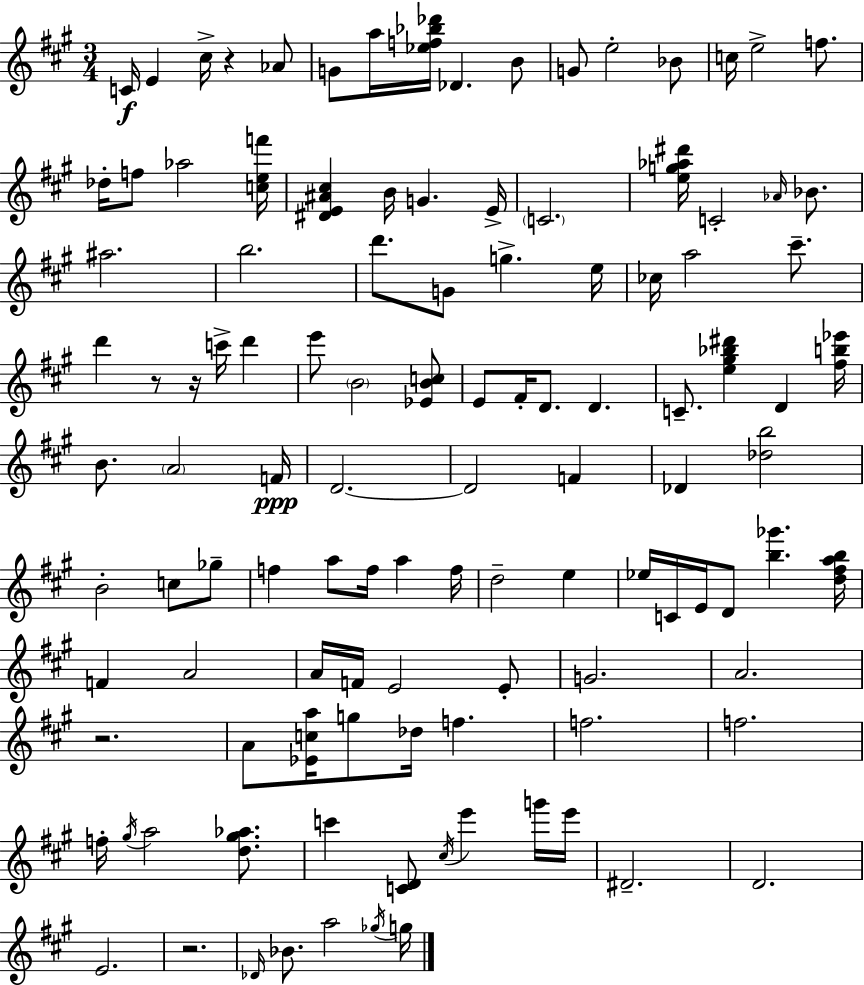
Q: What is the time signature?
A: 3/4